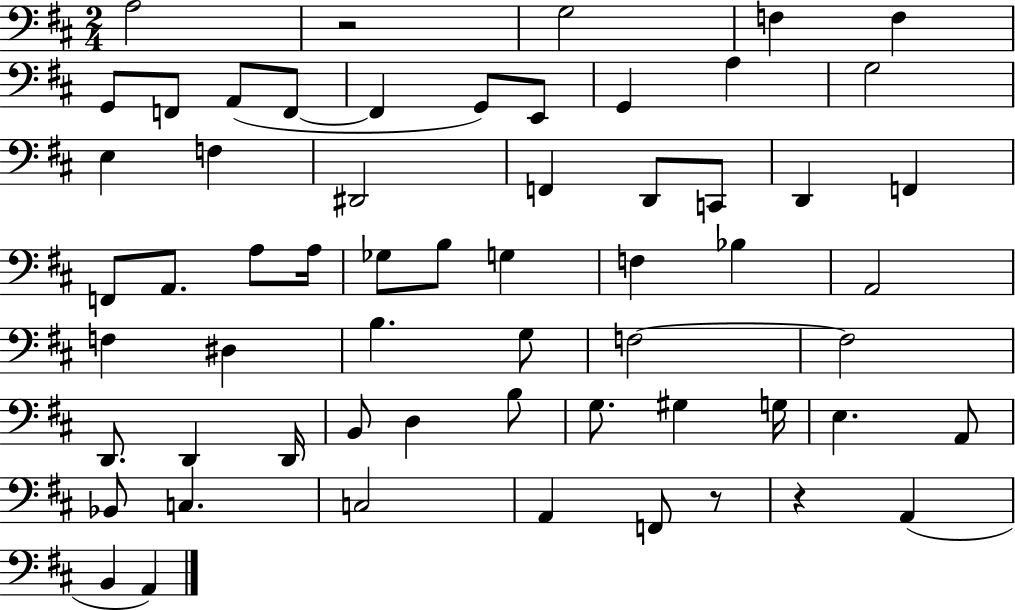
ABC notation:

X:1
T:
M:2/4
L:1/8
K:D clef=bass
A,4 | z4 | G,4 | =F,2 =F,2 |
G,, =F,, (A,, =F,,- | =F,,2 G,,) E,, | G,,2 A,2 | G,4 |
E,2 =F,2 | ^D,,4 | =F,,2 D,, =C,, | D,,2 =F,,2 |
=F,, A,,3/2 A, A,/2 | _G, B, =G,2 | =F,2 _B,2 | A,,4 |
=F,2 ^D,2 | B,3 G, | =F,4- | =F,4 |
D,,3/2 D,,2 D,,/2 | B,, D,2 B, | G,3/2 ^G,2 =G,/2 | E,3 A,, |
_B,, =C,3 | =C,4 | A,,2 =F,, z | z2 (A,,2 |
B,,2 A,,2) |]